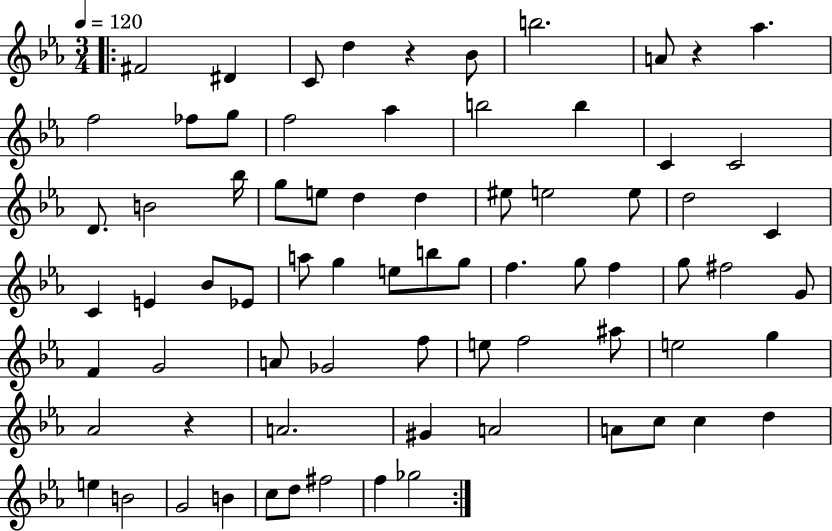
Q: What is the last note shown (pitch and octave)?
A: Gb5